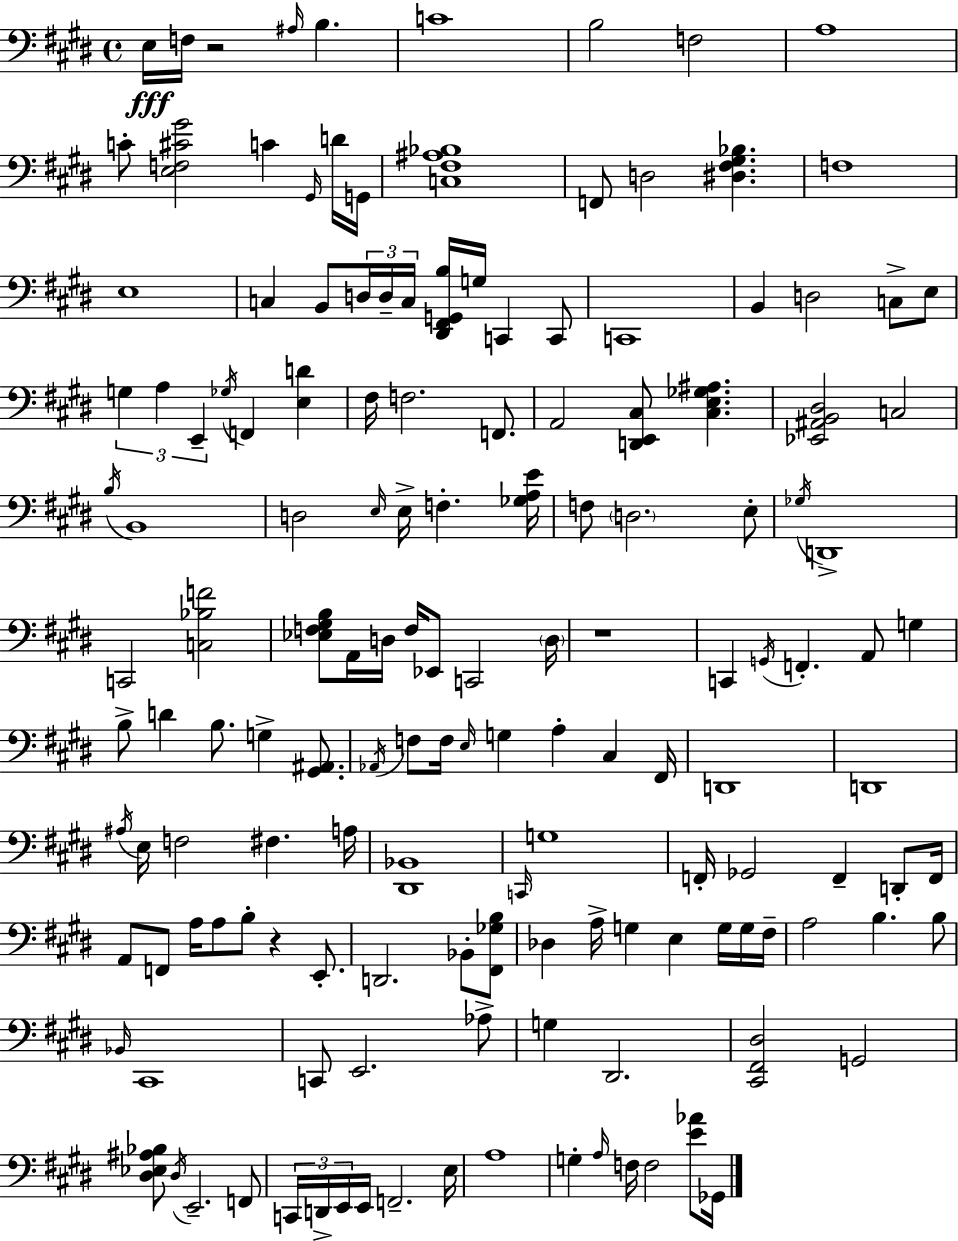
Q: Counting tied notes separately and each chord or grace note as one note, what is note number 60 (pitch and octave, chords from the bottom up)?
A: D2